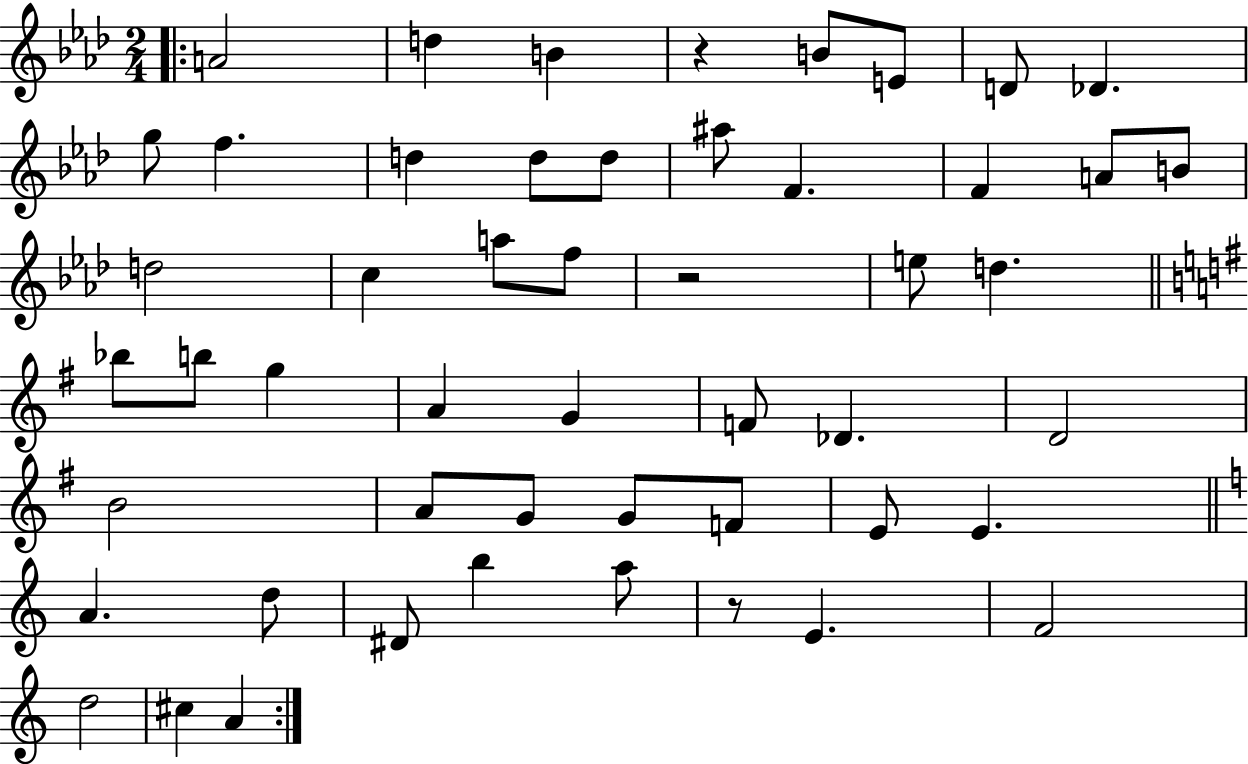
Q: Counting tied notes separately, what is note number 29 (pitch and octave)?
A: F4